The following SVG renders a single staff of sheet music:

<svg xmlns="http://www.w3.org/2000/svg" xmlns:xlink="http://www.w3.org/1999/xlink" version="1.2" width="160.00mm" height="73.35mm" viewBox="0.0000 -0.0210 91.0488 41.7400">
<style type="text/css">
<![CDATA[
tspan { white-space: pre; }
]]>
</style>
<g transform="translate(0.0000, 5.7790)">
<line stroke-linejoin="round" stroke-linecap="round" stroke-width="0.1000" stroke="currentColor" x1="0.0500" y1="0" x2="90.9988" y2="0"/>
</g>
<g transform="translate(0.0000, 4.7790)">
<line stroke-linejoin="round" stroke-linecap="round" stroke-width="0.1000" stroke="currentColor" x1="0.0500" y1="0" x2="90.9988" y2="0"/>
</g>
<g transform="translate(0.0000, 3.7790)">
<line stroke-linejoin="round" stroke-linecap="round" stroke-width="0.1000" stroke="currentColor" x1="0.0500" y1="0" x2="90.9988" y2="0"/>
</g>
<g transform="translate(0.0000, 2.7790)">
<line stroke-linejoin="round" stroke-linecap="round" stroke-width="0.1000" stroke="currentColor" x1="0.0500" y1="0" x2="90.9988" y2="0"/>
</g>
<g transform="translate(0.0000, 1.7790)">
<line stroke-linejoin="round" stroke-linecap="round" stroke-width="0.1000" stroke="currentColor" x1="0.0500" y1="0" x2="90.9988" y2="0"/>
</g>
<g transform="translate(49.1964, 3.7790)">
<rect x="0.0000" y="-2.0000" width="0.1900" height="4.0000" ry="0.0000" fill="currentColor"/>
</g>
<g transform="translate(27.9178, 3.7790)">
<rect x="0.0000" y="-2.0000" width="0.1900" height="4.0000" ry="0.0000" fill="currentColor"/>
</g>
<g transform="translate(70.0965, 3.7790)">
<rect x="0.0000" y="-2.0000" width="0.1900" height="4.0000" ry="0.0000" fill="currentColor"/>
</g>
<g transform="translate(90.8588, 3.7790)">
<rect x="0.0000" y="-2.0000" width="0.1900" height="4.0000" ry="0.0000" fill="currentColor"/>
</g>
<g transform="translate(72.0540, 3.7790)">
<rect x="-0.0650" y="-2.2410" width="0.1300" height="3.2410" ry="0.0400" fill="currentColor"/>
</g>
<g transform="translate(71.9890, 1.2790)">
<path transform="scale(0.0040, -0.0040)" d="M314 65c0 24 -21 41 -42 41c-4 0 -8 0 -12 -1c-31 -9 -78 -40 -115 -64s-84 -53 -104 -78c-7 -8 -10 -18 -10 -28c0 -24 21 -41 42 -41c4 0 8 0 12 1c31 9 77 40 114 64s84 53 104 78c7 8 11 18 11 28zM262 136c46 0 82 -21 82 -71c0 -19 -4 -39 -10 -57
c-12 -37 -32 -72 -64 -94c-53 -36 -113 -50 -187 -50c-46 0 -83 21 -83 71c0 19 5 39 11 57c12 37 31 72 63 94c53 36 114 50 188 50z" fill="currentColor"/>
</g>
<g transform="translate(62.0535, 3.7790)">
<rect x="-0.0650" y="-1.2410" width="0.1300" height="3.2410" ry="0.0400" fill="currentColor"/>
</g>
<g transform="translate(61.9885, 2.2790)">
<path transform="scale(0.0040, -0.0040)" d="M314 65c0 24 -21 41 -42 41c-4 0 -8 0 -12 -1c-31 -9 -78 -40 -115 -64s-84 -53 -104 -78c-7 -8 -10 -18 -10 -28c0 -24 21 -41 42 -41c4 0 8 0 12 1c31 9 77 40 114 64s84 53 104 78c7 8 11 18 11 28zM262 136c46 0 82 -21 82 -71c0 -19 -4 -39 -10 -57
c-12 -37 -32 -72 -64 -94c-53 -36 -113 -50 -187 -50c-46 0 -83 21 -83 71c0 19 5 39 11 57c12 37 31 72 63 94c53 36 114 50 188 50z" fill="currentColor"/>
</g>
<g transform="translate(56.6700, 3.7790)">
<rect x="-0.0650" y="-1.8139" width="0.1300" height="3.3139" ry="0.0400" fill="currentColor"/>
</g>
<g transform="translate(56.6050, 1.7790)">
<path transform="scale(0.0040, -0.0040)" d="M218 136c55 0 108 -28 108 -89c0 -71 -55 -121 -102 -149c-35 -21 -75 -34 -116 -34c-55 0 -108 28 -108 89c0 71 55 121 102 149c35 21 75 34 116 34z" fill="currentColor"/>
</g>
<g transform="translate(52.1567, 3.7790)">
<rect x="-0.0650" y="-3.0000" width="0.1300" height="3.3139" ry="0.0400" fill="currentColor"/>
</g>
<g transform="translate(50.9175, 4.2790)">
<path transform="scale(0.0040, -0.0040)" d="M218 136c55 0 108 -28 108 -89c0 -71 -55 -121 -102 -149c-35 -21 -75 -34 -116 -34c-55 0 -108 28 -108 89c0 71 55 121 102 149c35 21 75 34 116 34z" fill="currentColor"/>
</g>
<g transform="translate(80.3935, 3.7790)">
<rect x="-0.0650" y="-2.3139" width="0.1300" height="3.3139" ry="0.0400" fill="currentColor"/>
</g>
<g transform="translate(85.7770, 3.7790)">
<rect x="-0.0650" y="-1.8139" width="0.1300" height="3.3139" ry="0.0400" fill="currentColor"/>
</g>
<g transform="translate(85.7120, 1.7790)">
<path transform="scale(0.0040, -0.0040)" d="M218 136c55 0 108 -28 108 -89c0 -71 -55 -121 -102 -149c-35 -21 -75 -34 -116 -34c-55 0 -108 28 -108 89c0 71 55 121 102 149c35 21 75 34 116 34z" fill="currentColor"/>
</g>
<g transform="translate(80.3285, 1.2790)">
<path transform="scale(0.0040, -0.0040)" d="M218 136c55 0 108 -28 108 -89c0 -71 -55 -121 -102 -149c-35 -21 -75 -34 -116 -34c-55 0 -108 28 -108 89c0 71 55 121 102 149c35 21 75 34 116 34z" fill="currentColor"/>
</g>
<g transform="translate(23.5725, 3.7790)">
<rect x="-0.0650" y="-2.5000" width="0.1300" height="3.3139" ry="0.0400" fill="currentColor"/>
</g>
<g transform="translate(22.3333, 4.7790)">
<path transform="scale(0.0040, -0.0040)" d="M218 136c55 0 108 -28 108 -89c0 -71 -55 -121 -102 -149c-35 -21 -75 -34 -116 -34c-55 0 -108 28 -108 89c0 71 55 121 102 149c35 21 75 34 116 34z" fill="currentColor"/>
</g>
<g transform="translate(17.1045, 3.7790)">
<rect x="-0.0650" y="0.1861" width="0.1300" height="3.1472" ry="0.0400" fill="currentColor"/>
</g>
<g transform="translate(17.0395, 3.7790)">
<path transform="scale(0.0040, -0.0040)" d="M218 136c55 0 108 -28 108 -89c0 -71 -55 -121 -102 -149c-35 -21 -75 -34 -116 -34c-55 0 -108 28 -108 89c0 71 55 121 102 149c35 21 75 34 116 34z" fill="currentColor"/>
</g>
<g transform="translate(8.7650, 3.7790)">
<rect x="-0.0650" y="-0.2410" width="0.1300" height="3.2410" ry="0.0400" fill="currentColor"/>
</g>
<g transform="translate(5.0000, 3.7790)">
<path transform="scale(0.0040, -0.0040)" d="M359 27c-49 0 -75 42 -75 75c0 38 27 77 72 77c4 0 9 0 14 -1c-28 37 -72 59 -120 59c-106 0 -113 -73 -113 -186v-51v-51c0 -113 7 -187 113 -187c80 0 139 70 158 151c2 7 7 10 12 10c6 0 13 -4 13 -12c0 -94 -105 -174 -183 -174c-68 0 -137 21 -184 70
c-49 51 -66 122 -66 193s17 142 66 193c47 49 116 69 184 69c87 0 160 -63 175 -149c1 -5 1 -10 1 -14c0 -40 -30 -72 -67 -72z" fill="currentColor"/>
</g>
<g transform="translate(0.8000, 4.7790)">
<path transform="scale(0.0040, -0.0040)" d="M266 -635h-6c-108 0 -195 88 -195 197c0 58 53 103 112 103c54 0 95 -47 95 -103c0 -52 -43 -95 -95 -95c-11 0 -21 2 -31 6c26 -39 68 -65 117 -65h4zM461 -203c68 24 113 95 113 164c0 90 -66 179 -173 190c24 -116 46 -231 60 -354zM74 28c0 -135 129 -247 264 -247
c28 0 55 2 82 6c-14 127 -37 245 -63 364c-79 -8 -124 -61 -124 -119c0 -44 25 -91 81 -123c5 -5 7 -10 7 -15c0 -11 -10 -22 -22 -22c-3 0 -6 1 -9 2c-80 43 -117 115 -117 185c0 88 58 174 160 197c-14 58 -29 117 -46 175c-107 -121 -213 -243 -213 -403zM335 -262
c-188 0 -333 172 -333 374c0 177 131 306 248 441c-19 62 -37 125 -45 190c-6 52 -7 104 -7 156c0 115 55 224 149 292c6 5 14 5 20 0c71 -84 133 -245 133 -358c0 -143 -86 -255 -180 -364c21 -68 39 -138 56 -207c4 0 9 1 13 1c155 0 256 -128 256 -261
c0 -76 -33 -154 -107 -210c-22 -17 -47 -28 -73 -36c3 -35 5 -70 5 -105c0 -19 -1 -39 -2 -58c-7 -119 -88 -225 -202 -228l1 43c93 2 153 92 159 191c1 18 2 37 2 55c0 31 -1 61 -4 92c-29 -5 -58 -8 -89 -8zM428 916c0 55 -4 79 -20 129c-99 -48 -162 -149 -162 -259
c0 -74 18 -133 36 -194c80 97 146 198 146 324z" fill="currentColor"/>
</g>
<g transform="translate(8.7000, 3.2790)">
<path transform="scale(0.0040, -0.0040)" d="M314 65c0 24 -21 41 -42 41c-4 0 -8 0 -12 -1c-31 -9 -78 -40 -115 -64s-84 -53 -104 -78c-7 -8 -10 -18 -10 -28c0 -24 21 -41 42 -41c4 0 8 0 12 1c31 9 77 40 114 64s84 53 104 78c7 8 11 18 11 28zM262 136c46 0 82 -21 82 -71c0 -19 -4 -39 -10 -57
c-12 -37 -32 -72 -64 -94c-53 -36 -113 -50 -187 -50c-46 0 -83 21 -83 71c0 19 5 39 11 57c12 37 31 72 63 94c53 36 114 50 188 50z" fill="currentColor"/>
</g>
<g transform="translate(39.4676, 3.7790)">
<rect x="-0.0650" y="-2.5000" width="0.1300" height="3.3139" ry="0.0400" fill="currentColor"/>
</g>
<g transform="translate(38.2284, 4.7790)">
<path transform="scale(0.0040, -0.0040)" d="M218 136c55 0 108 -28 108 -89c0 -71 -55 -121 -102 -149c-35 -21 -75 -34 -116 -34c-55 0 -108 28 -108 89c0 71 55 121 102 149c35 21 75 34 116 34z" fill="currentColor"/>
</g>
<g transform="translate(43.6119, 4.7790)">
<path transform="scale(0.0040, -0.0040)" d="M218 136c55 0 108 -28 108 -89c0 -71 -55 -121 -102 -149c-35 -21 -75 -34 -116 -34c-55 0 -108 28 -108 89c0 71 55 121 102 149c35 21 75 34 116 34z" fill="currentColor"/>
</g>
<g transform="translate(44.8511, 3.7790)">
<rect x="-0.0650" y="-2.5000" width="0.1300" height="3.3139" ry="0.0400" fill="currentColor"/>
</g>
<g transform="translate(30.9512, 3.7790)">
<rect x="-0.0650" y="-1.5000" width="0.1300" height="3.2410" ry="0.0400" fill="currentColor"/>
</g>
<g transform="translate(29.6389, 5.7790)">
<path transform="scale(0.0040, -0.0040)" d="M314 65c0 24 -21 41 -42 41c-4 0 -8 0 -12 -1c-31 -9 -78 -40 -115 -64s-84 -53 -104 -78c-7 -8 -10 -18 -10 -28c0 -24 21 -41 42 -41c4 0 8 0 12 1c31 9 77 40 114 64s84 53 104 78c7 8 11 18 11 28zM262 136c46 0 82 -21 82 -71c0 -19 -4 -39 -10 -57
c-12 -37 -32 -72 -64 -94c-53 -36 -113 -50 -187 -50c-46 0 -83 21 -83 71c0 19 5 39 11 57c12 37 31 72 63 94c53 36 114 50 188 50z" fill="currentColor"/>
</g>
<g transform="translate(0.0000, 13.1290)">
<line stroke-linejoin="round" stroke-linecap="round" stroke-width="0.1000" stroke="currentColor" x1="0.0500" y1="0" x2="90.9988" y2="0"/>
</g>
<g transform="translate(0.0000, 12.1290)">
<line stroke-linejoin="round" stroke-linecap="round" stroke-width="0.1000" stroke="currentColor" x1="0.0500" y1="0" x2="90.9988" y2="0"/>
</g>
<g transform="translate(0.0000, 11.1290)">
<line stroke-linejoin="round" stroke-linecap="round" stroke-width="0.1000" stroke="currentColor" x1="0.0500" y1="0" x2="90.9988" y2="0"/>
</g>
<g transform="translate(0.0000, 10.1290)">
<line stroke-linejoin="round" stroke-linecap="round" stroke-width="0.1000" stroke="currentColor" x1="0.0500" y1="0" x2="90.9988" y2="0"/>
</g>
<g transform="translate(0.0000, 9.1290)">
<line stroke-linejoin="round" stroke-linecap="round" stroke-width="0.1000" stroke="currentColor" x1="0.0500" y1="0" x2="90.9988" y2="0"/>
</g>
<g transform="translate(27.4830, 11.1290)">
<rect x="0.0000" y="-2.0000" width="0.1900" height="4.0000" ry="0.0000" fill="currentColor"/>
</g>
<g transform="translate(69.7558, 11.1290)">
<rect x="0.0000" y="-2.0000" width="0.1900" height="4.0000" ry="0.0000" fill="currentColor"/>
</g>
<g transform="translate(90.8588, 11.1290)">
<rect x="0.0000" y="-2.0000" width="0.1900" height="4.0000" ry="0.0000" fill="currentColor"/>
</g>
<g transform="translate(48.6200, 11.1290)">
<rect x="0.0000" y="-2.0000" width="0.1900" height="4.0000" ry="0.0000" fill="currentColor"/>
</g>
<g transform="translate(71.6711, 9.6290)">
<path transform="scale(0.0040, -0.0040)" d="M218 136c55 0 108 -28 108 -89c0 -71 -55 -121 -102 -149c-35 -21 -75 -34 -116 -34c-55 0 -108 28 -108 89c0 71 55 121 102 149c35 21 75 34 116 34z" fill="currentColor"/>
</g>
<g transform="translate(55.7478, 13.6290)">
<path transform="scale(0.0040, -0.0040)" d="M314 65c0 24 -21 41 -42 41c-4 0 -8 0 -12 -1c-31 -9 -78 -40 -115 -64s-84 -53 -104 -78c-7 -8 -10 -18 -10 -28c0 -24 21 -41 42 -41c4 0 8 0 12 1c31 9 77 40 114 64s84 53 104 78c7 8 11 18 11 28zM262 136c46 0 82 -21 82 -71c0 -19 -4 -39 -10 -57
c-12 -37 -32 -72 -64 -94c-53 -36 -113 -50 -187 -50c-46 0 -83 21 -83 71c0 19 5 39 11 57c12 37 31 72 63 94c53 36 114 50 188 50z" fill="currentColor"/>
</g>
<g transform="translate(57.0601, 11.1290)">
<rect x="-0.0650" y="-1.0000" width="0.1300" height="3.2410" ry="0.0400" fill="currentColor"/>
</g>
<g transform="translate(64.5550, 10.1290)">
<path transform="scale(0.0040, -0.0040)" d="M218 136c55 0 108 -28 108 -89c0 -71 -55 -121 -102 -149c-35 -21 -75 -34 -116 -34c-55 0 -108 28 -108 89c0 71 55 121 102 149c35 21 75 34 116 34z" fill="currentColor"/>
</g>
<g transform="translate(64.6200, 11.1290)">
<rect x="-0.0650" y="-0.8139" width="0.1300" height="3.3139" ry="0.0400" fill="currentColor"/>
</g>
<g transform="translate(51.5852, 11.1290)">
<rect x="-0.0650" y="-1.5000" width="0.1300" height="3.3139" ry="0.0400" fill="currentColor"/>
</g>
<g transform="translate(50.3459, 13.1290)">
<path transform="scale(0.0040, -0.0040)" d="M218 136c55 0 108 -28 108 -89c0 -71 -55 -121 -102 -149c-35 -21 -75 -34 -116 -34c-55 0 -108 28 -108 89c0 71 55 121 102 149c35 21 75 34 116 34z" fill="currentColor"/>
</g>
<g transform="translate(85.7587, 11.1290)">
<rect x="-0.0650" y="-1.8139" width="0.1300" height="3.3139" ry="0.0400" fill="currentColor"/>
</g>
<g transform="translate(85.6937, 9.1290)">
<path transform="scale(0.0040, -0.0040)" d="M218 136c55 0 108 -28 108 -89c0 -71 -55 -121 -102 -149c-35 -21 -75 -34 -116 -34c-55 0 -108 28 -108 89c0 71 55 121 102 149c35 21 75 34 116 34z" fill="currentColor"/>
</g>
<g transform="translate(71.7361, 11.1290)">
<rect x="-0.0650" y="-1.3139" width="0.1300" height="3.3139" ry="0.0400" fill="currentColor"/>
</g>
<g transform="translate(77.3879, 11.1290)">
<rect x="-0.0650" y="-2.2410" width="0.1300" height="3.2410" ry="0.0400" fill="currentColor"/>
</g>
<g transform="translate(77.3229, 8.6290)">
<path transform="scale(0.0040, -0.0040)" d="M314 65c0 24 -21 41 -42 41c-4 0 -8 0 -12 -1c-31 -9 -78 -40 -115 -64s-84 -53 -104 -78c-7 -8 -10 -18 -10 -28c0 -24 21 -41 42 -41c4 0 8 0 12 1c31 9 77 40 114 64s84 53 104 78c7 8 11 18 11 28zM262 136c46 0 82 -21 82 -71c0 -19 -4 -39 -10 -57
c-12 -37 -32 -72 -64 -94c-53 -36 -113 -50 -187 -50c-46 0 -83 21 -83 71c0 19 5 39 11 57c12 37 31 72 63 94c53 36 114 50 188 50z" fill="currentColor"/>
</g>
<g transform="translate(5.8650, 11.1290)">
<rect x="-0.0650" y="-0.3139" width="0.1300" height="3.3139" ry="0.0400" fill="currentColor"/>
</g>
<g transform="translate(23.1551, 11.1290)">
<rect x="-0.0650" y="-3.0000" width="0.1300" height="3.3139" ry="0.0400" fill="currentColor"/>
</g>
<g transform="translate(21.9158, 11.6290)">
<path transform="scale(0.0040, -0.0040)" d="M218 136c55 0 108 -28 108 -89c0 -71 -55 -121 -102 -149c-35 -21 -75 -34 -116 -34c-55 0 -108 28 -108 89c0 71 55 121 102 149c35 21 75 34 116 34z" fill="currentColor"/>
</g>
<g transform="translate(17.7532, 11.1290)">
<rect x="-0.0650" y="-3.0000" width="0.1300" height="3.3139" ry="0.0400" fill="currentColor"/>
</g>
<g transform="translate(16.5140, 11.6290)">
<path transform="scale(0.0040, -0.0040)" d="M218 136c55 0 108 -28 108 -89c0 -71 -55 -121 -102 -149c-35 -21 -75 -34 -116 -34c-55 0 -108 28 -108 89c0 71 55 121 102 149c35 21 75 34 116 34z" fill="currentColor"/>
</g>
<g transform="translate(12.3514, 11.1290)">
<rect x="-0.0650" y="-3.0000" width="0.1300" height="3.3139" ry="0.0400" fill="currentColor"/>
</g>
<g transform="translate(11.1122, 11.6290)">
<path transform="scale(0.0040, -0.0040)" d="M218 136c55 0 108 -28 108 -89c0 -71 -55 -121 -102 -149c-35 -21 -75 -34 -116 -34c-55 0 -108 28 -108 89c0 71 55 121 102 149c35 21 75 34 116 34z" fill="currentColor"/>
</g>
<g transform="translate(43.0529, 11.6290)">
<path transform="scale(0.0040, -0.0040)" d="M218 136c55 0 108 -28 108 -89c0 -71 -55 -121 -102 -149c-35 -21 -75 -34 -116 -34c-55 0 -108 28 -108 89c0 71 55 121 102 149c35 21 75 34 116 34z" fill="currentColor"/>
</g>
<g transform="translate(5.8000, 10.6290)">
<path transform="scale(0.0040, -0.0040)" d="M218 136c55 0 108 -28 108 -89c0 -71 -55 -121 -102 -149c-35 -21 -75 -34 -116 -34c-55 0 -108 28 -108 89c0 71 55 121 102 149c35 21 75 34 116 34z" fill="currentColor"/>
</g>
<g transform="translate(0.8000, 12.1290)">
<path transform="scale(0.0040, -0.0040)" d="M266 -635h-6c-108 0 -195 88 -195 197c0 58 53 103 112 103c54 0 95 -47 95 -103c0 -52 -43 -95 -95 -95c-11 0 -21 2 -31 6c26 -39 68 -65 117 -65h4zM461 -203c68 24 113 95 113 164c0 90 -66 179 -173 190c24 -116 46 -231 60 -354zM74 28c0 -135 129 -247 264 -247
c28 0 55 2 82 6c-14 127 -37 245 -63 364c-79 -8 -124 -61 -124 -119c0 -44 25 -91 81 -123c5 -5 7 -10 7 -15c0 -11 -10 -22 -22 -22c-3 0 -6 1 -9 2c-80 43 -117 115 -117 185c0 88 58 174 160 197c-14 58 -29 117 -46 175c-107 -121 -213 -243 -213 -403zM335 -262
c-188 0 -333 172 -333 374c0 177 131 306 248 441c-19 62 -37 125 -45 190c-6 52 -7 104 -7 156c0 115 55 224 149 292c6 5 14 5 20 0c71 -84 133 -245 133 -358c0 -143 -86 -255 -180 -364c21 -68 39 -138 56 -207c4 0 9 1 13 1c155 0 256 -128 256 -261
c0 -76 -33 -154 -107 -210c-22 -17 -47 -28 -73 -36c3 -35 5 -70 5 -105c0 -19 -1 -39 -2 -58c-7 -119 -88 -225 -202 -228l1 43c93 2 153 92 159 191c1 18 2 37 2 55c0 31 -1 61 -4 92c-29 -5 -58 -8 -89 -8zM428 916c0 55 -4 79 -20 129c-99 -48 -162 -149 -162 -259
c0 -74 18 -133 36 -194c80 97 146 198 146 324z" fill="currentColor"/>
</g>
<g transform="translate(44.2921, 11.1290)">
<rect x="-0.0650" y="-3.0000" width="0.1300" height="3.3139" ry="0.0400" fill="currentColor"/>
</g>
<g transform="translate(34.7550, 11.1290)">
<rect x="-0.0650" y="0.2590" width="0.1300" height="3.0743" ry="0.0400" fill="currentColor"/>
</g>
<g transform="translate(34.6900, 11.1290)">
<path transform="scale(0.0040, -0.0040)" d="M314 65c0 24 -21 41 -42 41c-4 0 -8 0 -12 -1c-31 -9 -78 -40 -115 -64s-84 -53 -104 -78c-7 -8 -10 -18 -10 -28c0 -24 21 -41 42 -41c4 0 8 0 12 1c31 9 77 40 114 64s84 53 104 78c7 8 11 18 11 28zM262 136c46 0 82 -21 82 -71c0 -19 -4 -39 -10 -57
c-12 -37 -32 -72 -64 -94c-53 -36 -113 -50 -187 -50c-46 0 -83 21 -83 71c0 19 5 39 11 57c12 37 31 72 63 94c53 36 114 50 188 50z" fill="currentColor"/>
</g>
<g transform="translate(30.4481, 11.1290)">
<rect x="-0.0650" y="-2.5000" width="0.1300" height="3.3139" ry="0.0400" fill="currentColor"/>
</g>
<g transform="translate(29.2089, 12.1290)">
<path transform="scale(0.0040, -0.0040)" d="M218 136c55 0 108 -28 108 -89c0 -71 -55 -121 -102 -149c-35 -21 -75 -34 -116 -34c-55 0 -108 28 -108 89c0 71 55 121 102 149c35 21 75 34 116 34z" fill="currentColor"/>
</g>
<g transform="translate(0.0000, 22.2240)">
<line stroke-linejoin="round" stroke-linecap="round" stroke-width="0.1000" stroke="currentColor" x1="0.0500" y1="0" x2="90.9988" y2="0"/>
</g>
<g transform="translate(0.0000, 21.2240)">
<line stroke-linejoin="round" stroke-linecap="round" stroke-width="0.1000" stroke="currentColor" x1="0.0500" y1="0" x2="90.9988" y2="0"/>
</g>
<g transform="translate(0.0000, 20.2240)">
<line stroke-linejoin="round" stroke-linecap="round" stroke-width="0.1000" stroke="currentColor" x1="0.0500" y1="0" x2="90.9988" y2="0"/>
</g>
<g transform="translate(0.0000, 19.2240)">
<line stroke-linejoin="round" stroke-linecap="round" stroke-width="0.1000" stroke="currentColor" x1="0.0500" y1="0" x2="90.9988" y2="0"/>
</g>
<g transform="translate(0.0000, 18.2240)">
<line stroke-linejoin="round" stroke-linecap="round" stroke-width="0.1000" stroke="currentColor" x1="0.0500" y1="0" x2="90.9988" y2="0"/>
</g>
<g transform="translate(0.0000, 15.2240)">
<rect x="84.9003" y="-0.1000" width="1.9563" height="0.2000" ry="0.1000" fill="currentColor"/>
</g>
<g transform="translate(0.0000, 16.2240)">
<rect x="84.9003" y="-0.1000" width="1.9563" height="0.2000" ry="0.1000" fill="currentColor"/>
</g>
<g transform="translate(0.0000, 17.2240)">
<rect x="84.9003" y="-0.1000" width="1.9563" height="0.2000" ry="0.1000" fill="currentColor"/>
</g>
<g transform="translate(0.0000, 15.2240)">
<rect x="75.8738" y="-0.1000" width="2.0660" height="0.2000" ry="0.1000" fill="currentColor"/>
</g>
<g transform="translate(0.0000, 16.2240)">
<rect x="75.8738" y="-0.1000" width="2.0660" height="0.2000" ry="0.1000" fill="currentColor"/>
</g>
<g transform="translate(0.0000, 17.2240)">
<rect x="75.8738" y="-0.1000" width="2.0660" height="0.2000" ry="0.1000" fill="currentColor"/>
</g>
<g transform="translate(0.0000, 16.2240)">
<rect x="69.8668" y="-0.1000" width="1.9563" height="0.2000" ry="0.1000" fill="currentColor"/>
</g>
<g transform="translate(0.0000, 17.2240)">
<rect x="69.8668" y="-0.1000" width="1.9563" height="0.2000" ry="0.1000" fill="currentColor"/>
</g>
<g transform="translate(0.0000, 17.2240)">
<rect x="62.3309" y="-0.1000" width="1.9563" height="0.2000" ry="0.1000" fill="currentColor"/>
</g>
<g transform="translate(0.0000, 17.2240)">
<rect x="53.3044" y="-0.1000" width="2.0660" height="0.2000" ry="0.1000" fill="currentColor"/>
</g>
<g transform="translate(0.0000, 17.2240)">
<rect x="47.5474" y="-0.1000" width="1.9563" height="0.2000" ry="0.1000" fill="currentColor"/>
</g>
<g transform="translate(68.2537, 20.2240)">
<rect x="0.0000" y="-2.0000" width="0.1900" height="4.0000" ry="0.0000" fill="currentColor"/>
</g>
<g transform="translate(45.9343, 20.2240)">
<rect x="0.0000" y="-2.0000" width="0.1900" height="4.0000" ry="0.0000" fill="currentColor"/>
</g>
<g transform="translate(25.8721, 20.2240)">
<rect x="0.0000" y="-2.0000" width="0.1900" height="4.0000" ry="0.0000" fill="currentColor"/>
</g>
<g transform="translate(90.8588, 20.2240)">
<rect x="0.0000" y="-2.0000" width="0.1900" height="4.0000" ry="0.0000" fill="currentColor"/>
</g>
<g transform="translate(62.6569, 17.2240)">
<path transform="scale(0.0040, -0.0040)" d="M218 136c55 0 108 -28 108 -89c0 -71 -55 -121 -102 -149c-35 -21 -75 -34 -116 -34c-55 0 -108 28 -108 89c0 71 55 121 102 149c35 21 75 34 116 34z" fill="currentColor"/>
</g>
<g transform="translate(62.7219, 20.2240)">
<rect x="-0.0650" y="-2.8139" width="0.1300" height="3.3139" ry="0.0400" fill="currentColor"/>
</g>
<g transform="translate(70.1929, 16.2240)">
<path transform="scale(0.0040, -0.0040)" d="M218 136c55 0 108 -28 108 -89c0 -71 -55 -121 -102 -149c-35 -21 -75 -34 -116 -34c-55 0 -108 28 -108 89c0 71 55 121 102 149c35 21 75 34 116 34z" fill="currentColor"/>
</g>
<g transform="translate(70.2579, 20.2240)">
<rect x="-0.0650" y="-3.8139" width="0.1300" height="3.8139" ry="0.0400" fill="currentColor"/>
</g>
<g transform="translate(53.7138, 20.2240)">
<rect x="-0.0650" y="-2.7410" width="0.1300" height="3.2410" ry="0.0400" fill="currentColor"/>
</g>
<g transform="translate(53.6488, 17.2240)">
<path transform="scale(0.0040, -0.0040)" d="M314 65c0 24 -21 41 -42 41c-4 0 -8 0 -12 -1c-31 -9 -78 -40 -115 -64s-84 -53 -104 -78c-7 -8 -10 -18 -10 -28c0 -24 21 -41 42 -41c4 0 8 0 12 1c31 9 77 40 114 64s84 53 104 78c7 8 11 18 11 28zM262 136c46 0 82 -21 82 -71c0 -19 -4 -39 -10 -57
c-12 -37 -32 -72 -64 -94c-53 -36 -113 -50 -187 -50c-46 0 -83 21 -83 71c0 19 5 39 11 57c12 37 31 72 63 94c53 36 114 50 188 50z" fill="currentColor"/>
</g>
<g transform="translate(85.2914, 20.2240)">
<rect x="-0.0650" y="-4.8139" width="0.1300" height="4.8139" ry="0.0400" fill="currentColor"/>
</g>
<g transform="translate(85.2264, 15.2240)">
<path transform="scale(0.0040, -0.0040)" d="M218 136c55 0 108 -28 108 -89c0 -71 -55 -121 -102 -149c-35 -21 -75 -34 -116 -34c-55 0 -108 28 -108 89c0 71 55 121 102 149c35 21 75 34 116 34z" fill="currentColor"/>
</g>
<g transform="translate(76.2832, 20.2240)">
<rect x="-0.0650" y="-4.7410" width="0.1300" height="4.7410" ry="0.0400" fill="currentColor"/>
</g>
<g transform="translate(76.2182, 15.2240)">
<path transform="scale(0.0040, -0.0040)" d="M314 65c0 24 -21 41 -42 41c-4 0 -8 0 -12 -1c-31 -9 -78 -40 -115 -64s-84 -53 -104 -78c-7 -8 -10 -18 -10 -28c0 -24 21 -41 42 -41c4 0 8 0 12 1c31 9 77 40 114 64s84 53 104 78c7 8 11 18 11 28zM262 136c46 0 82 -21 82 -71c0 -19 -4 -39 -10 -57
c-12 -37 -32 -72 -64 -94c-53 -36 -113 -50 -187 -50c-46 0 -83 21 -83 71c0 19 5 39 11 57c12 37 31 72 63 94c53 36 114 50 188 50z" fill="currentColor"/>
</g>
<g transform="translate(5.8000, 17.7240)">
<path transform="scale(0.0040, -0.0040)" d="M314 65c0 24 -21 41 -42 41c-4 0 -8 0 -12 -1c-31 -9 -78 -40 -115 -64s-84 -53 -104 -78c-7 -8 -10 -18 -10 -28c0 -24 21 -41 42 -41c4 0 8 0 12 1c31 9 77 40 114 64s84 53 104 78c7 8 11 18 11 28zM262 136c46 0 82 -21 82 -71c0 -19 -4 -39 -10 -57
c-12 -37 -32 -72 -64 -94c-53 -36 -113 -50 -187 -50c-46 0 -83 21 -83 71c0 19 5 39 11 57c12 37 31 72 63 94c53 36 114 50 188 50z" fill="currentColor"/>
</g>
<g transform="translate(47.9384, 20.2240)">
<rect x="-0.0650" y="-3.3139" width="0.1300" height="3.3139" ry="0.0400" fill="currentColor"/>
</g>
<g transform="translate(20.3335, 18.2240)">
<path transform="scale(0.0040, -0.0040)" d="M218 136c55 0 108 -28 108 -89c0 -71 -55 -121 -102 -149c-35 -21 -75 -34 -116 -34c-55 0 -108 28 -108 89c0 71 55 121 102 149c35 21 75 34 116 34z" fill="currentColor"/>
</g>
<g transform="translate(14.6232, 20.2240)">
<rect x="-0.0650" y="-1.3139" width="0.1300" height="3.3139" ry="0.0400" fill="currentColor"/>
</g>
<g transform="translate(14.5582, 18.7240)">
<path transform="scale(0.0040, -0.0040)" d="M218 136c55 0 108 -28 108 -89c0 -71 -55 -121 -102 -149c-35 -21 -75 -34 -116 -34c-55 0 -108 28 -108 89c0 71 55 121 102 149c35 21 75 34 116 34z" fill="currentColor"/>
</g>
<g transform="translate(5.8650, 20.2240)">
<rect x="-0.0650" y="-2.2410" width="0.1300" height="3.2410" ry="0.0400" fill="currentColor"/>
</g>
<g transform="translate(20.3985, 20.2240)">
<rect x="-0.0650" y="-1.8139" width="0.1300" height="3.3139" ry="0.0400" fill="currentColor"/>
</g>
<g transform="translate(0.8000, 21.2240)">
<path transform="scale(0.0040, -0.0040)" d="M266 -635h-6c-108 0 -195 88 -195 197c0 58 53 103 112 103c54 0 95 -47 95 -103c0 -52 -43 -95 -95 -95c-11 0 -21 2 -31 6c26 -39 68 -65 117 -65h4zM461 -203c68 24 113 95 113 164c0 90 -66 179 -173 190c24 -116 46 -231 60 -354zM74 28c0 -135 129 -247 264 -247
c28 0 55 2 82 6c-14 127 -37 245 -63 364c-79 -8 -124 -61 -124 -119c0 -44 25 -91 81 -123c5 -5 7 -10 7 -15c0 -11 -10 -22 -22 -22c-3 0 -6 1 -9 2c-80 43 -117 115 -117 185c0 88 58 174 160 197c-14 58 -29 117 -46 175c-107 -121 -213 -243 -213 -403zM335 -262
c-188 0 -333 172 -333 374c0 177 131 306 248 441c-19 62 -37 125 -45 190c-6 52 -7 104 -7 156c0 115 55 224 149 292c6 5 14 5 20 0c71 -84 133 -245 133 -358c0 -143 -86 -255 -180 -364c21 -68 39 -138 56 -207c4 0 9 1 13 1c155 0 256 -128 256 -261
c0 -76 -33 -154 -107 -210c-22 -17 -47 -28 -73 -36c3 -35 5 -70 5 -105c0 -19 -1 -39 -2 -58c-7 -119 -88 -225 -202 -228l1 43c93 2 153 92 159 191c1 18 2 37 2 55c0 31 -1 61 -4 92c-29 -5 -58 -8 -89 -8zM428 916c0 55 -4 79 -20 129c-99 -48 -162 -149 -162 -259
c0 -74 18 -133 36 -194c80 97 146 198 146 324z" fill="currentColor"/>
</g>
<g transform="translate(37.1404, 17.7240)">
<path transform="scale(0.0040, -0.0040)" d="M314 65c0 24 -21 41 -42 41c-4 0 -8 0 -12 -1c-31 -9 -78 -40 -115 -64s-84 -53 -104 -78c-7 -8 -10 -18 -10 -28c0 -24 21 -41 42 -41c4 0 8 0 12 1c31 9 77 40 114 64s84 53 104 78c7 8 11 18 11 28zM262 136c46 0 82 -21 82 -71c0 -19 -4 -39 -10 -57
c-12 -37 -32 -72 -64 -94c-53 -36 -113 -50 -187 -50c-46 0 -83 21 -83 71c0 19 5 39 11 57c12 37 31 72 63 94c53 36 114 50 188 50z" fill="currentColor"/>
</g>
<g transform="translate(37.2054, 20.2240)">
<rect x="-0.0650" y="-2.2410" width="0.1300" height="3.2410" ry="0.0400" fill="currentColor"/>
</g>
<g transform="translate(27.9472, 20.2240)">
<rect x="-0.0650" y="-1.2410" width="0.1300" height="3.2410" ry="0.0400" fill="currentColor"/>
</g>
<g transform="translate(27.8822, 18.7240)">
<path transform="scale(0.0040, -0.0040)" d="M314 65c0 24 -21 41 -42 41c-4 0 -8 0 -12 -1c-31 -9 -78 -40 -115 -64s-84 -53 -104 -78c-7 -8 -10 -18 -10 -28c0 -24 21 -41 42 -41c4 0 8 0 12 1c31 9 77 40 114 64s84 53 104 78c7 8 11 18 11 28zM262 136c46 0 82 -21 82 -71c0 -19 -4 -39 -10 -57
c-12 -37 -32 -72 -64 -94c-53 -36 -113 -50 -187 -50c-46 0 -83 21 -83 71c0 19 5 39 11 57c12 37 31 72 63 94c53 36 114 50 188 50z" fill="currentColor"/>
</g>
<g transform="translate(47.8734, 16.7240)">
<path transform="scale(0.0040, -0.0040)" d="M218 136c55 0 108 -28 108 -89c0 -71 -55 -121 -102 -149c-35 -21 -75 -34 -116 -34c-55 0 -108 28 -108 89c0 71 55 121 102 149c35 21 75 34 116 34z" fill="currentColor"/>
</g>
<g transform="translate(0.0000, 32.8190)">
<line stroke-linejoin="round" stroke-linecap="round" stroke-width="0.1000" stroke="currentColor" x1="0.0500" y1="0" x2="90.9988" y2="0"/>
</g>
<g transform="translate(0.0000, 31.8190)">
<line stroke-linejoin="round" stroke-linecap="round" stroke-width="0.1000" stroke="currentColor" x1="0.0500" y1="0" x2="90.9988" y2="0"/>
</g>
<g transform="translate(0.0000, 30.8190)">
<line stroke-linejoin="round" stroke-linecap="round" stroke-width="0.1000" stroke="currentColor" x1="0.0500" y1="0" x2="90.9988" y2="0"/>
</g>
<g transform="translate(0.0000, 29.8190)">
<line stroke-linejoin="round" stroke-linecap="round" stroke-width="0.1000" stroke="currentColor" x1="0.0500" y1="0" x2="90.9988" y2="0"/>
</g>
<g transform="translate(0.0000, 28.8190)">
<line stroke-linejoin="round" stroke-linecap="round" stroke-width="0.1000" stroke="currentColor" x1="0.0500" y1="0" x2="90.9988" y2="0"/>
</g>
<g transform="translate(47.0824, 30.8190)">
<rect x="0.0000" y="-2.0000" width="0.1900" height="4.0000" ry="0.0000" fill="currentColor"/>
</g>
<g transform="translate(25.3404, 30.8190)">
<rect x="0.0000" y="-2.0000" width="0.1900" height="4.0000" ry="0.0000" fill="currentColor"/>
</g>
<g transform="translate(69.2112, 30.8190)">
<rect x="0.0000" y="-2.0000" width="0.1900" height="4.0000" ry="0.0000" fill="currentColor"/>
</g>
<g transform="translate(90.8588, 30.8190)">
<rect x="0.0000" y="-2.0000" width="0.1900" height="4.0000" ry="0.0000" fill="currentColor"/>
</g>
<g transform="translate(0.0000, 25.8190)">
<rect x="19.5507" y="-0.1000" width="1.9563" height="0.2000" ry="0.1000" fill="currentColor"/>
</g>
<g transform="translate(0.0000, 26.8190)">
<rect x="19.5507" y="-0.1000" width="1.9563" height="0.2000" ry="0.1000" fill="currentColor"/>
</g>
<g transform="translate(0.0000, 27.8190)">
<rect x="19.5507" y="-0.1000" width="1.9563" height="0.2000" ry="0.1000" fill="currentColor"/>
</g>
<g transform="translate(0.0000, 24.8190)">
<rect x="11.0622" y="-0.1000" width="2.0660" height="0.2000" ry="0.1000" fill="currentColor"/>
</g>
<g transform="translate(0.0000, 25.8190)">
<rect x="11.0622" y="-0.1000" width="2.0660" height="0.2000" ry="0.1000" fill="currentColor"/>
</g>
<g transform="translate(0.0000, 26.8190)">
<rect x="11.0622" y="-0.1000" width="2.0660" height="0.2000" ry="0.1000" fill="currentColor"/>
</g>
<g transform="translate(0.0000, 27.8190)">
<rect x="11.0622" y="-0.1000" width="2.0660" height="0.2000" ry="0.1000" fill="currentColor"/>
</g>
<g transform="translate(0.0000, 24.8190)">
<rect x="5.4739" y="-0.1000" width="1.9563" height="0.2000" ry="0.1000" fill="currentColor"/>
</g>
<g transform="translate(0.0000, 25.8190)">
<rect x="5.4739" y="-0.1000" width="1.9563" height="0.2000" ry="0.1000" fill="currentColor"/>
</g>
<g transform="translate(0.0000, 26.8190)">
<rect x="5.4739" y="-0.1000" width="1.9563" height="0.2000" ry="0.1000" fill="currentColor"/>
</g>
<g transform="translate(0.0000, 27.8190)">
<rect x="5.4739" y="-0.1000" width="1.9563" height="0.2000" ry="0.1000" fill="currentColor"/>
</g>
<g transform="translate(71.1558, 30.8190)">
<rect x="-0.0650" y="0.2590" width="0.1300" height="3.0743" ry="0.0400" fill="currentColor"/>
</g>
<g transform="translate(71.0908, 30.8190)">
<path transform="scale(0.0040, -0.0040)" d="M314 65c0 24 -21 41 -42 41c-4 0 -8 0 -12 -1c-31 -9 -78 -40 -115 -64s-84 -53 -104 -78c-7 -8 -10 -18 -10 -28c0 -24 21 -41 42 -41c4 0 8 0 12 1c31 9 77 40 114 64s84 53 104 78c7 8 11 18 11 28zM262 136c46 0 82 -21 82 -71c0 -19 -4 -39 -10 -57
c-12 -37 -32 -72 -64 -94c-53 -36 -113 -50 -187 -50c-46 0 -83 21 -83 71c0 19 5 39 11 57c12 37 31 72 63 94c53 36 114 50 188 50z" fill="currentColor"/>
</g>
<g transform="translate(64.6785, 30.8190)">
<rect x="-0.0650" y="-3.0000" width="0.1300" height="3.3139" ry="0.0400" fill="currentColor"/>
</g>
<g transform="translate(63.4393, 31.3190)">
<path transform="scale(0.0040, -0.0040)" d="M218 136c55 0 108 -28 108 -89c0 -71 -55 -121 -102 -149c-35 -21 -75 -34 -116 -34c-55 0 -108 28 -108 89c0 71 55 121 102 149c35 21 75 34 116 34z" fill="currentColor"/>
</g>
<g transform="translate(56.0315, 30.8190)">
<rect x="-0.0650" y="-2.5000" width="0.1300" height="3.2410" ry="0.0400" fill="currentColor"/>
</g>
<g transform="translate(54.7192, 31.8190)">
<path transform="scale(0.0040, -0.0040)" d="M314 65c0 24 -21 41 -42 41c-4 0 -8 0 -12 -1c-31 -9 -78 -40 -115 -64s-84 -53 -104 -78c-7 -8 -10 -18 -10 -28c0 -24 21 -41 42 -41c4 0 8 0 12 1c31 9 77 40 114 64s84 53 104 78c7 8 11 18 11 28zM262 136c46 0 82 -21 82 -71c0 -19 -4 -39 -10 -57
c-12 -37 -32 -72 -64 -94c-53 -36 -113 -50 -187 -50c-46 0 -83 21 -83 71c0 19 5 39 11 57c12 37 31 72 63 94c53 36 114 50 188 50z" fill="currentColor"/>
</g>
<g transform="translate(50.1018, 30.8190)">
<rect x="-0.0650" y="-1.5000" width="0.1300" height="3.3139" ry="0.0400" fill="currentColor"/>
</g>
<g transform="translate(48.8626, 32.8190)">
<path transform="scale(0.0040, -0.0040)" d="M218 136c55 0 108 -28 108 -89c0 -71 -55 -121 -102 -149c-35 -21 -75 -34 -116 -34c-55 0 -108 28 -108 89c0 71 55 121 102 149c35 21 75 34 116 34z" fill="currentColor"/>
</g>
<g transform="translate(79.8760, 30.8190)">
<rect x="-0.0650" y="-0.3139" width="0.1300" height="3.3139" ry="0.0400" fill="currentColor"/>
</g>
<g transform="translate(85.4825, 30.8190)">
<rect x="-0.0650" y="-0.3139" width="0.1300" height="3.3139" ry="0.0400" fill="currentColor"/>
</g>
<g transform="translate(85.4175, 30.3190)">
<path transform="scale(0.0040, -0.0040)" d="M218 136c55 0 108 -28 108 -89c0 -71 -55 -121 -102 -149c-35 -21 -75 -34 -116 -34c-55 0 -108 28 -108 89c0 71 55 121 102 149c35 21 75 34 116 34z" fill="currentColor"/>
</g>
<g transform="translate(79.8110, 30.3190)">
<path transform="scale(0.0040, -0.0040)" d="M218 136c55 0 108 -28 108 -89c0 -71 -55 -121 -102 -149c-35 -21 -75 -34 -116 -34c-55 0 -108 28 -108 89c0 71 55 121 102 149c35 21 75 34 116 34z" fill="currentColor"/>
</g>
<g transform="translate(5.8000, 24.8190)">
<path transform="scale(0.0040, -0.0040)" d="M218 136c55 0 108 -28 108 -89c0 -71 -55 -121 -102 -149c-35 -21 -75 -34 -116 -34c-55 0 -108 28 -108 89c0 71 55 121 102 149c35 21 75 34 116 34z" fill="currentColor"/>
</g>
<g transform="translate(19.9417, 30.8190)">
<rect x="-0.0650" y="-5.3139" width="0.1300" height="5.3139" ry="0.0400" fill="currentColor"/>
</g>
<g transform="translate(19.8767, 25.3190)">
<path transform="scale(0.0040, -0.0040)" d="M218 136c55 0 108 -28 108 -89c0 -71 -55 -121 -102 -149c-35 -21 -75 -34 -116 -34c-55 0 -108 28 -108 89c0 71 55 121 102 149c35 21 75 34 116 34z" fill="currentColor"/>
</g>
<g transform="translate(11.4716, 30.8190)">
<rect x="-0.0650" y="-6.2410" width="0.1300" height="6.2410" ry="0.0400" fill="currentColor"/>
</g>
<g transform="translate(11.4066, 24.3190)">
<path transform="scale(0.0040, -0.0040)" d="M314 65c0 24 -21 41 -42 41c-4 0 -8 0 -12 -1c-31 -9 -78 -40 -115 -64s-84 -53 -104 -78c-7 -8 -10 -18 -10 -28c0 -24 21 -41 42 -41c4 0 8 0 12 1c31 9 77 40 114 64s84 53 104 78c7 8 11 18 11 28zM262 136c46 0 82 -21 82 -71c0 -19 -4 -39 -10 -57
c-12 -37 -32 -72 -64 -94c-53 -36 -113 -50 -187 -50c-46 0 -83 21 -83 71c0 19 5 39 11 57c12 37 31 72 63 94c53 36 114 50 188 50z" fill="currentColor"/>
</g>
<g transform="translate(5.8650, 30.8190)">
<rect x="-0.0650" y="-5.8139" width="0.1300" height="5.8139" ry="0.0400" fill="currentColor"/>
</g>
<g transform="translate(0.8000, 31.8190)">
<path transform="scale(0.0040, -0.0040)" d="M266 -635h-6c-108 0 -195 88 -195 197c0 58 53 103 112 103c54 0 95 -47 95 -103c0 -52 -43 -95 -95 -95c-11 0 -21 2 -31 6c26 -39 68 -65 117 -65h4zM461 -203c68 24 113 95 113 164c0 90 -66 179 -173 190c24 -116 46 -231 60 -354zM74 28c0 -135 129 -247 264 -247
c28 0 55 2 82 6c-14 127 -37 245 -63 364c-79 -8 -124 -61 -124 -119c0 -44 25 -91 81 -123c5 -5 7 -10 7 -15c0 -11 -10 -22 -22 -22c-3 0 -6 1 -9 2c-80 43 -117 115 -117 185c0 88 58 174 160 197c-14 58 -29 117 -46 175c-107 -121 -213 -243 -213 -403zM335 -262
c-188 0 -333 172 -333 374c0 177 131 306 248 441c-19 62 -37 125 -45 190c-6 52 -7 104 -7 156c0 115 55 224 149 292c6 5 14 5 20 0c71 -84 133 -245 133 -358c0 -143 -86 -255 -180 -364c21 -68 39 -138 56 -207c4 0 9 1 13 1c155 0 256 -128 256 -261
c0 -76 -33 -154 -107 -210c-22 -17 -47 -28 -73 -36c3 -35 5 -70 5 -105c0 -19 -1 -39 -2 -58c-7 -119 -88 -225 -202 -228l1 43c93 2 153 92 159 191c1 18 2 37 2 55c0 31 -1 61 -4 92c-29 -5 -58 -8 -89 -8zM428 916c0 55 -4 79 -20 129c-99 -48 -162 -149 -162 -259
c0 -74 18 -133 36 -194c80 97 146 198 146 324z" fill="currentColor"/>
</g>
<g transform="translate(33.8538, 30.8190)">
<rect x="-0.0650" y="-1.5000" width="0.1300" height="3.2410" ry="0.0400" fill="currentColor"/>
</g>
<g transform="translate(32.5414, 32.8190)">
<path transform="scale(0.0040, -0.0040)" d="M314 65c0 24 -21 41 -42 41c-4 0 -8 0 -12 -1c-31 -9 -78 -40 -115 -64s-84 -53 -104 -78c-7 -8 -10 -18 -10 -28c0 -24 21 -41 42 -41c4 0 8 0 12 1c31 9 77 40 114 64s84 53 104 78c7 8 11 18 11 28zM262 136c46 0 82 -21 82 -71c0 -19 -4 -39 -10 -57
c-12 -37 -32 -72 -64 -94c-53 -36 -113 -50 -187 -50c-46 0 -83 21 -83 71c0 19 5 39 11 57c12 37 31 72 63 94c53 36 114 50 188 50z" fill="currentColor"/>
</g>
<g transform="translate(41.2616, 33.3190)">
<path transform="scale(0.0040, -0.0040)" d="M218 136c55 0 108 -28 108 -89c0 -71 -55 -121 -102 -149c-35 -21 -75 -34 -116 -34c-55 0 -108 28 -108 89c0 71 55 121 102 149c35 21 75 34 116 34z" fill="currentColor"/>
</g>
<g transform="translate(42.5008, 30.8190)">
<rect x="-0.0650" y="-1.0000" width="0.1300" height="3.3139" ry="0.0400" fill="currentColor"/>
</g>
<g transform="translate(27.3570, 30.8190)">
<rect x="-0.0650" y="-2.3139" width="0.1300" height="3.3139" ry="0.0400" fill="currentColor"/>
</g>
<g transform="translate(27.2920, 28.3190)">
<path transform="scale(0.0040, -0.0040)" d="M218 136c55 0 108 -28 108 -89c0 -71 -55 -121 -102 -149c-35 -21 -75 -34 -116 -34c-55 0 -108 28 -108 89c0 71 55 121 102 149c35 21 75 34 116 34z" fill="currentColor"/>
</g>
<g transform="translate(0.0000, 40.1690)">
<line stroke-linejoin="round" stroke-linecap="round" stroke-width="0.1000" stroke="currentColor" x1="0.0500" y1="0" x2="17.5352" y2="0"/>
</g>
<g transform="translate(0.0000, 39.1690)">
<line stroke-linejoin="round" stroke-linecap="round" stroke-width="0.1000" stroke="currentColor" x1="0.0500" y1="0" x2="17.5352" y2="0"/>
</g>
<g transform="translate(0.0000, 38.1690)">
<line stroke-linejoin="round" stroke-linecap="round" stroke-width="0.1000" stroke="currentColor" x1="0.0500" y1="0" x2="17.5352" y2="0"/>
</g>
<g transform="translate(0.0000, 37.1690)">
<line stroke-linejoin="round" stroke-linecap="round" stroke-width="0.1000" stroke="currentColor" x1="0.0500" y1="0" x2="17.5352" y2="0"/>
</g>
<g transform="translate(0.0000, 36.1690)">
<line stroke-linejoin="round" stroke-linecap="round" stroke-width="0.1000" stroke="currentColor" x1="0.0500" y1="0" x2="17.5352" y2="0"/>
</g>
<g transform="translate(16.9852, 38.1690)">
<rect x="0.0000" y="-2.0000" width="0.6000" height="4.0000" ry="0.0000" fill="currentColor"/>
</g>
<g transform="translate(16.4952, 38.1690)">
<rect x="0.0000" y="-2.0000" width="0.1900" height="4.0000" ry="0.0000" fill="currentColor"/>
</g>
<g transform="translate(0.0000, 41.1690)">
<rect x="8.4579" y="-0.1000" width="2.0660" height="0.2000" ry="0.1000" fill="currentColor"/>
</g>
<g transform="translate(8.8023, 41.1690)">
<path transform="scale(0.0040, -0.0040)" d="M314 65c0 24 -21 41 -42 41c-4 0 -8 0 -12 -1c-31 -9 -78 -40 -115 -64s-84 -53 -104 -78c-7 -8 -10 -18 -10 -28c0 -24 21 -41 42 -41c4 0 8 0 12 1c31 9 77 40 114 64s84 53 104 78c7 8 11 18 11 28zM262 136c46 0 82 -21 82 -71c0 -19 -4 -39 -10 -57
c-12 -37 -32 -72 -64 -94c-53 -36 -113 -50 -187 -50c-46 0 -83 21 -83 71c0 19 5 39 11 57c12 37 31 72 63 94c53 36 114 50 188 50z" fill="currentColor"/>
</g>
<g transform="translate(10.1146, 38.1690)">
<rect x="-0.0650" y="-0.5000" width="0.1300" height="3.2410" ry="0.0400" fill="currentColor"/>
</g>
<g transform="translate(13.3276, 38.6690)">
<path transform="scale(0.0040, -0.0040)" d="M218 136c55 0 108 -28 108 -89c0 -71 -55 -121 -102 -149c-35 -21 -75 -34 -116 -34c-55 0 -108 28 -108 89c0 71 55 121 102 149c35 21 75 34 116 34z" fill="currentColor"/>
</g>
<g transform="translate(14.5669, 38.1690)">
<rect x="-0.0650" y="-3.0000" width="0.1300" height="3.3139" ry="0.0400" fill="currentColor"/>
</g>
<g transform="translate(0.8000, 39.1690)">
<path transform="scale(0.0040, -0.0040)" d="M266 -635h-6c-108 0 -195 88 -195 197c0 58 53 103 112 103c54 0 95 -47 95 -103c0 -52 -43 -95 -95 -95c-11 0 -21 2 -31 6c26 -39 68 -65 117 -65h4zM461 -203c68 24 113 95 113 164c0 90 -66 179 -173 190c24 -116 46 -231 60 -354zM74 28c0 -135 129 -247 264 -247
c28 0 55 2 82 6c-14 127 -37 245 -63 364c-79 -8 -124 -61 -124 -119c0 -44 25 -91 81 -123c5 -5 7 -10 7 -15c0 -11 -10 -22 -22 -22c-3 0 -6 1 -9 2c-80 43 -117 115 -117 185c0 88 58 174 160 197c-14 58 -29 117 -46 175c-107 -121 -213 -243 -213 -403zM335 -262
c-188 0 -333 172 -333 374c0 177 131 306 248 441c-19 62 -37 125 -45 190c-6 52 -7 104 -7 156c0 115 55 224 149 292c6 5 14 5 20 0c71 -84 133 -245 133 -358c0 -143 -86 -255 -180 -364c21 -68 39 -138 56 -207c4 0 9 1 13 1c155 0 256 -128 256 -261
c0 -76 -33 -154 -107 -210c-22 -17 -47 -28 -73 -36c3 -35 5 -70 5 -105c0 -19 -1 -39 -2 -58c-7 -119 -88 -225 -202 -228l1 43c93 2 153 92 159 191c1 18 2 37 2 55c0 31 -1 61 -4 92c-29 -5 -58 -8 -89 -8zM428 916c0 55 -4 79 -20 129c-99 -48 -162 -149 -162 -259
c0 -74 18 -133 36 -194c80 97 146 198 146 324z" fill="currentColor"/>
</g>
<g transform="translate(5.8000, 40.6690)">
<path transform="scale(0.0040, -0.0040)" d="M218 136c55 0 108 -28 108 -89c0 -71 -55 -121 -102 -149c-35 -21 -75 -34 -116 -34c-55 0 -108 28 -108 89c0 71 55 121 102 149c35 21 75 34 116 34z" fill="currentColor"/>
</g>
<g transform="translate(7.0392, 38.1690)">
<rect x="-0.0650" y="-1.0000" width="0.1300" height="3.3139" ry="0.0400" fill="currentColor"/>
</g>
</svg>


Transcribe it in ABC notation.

X:1
T:
M:C
L:1/8
K:C
c4 B2 G2 | E4 G2 G2 | A2 f2 e4 | g4 g2 f2 |
c2 A2 A2 A2 | G2 B4 A2 | E2 D4 d2 | e2 g4 f2 |
g4 e2 f2 | e4 g4 | b2 a4 a2 | c'2 e'4 e'2 |
g'2 a'4 f'2 | g2 E4 D2 | E2 G4 A2 | B4 c2 c2 |
D2 C4 A2 |]